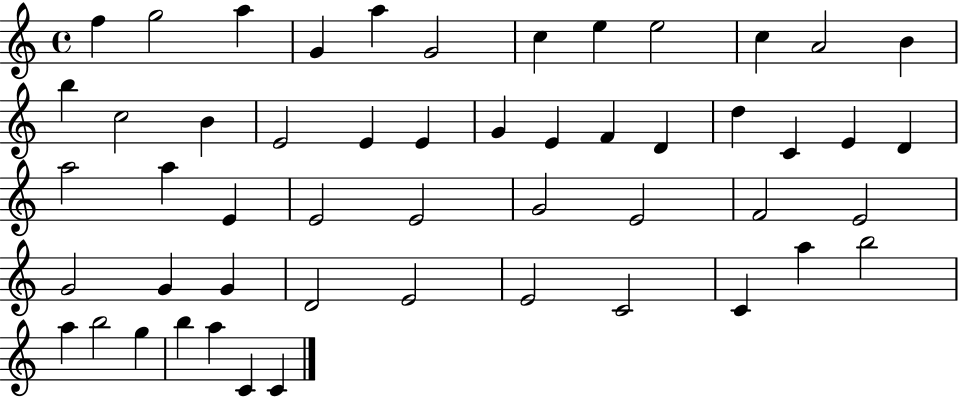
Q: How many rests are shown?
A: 0